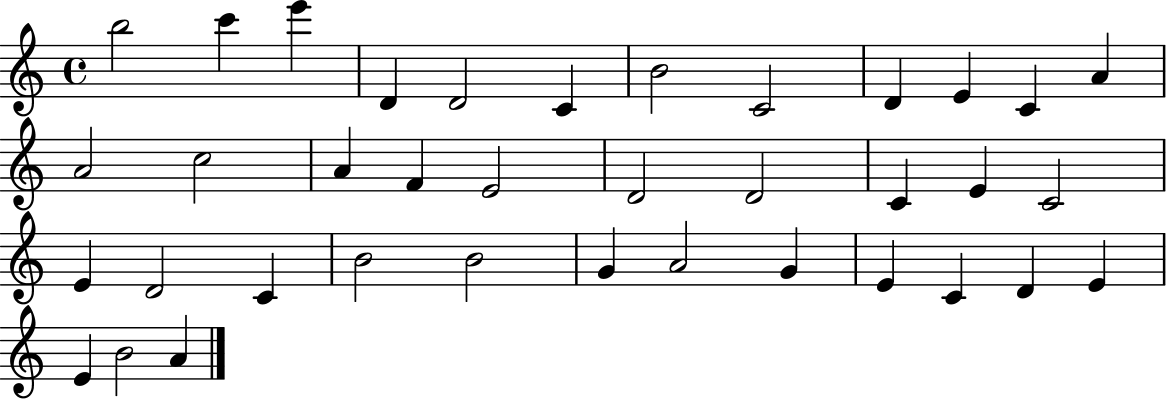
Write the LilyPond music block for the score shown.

{
  \clef treble
  \time 4/4
  \defaultTimeSignature
  \key c \major
  b''2 c'''4 e'''4 | d'4 d'2 c'4 | b'2 c'2 | d'4 e'4 c'4 a'4 | \break a'2 c''2 | a'4 f'4 e'2 | d'2 d'2 | c'4 e'4 c'2 | \break e'4 d'2 c'4 | b'2 b'2 | g'4 a'2 g'4 | e'4 c'4 d'4 e'4 | \break e'4 b'2 a'4 | \bar "|."
}